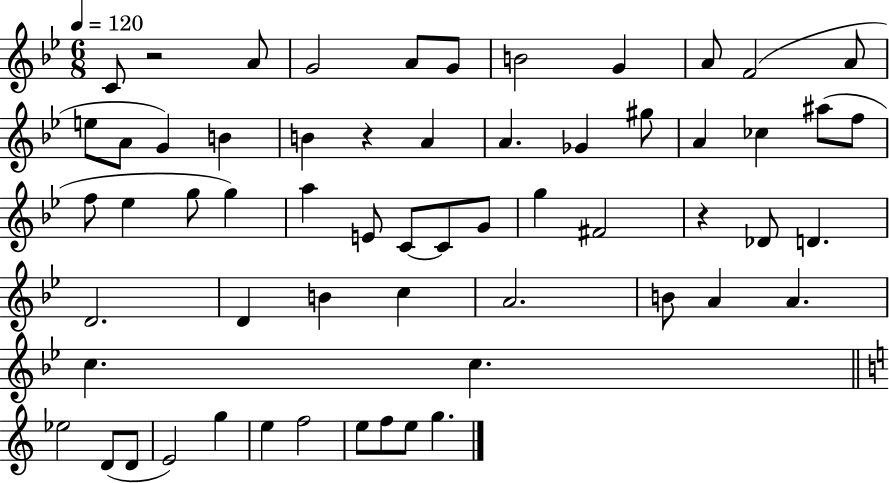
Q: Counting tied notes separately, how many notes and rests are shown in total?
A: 60